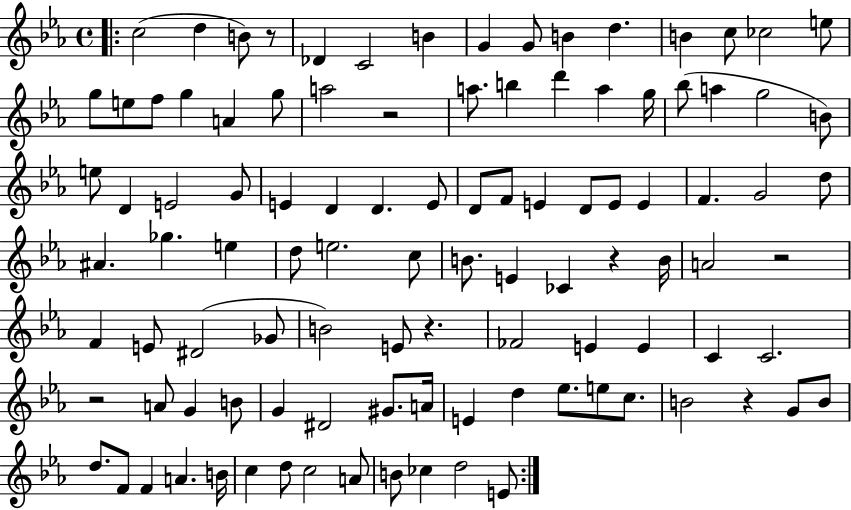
C5/h D5/q B4/e R/e Db4/q C4/h B4/q G4/q G4/e B4/q D5/q. B4/q C5/e Cb5/h E5/e G5/e E5/e F5/e G5/q A4/q G5/e A5/h R/h A5/e. B5/q D6/q A5/q G5/s Bb5/e A5/q G5/h B4/e E5/e D4/q E4/h G4/e E4/q D4/q D4/q. E4/e D4/e F4/e E4/q D4/e E4/e E4/q F4/q. G4/h D5/e A#4/q. Gb5/q. E5/q D5/e E5/h. C5/e B4/e. E4/q Cb4/q R/q B4/s A4/h R/h F4/q E4/e D#4/h Gb4/e B4/h E4/e R/q. Fb4/h E4/q E4/q C4/q C4/h. R/h A4/e G4/q B4/e G4/q D#4/h G#4/e. A4/s E4/q D5/q Eb5/e. E5/e C5/e. B4/h R/q G4/e B4/e D5/e. F4/e F4/q A4/q. B4/s C5/q D5/e C5/h A4/e B4/e Cb5/q D5/h E4/e